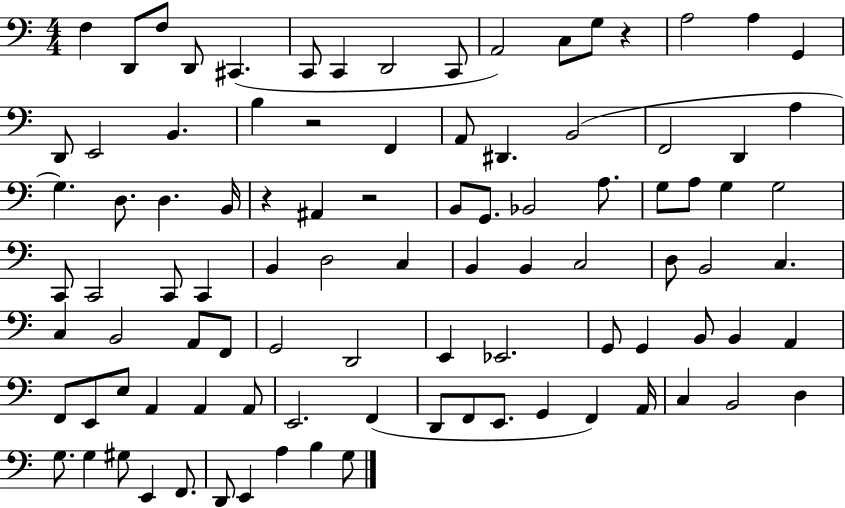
{
  \clef bass
  \numericTimeSignature
  \time 4/4
  \key c \major
  f4 d,8 f8 d,8 cis,4.( | c,8 c,4 d,2 c,8 | a,2) c8 g8 r4 | a2 a4 g,4 | \break d,8 e,2 b,4. | b4 r2 f,4 | a,8 dis,4. b,2( | f,2 d,4 a4 | \break g4.) d8. d4. b,16 | r4 ais,4 r2 | b,8 g,8. bes,2 a8. | g8 a8 g4 g2 | \break c,8 c,2 c,8 c,4 | b,4 d2 c4 | b,4 b,4 c2 | d8 b,2 c4. | \break c4 b,2 a,8 f,8 | g,2 d,2 | e,4 ees,2. | g,8 g,4 b,8 b,4 a,4 | \break f,8 e,8 e8 a,4 a,4 a,8 | e,2. f,4( | d,8 f,8 e,8. g,4 f,4) a,16 | c4 b,2 d4 | \break g8. g4 gis8 e,4 f,8. | d,8 e,4 a4 b4 g8 | \bar "|."
}